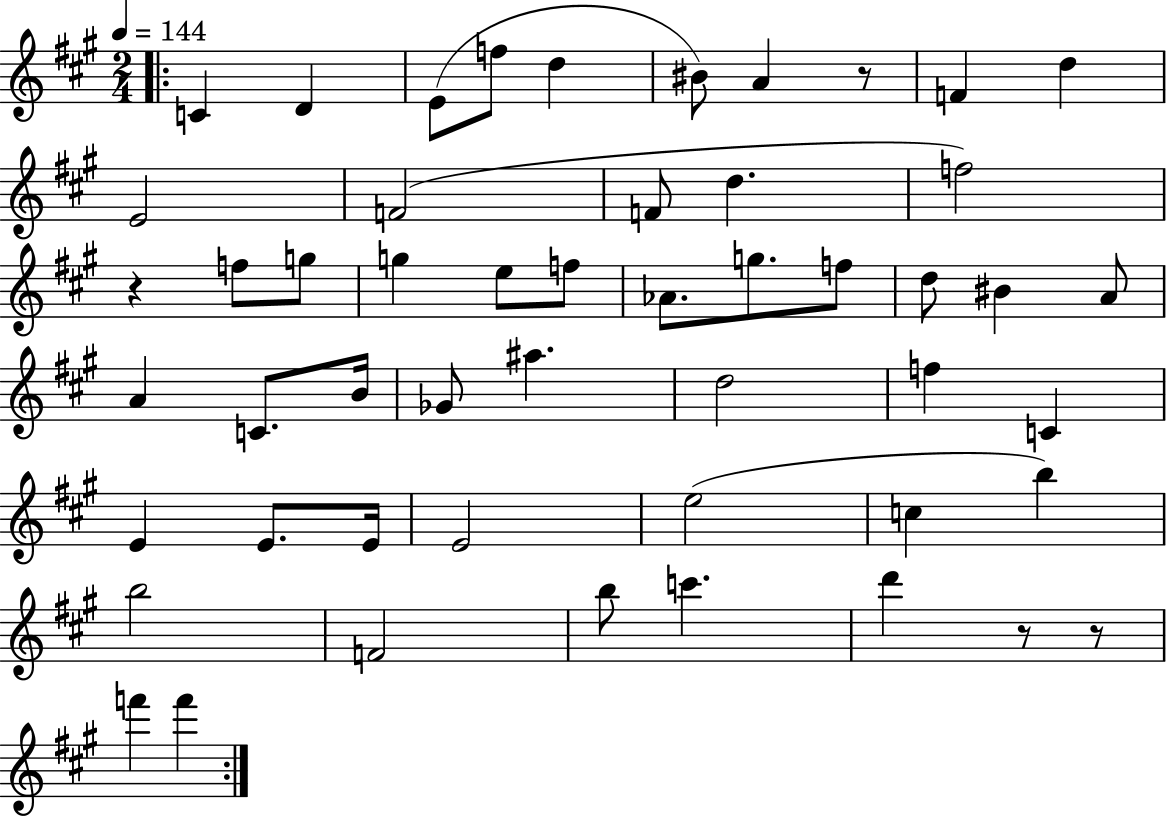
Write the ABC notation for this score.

X:1
T:
M:2/4
L:1/8
Q:1/4=144
K:A
|: =C2 D2 | (E =f d2 | ^B) A2 z | =F2 d2 |
E4 | (=F4 | =F d3 | =f4) |
z2 =f =g | =g2 e =f | _A3/2 =g3/2 =f | d ^B2 A |
A2 =C3/2 B/2 | _G ^a3 | d4 | =f2 =C2 |
E2 E3/2 E/2 | E4 | (e4 | =c2 b2) |
b4 | =F4 | b =c'3 | d'2 z z |
=f'2 =f'2 :|